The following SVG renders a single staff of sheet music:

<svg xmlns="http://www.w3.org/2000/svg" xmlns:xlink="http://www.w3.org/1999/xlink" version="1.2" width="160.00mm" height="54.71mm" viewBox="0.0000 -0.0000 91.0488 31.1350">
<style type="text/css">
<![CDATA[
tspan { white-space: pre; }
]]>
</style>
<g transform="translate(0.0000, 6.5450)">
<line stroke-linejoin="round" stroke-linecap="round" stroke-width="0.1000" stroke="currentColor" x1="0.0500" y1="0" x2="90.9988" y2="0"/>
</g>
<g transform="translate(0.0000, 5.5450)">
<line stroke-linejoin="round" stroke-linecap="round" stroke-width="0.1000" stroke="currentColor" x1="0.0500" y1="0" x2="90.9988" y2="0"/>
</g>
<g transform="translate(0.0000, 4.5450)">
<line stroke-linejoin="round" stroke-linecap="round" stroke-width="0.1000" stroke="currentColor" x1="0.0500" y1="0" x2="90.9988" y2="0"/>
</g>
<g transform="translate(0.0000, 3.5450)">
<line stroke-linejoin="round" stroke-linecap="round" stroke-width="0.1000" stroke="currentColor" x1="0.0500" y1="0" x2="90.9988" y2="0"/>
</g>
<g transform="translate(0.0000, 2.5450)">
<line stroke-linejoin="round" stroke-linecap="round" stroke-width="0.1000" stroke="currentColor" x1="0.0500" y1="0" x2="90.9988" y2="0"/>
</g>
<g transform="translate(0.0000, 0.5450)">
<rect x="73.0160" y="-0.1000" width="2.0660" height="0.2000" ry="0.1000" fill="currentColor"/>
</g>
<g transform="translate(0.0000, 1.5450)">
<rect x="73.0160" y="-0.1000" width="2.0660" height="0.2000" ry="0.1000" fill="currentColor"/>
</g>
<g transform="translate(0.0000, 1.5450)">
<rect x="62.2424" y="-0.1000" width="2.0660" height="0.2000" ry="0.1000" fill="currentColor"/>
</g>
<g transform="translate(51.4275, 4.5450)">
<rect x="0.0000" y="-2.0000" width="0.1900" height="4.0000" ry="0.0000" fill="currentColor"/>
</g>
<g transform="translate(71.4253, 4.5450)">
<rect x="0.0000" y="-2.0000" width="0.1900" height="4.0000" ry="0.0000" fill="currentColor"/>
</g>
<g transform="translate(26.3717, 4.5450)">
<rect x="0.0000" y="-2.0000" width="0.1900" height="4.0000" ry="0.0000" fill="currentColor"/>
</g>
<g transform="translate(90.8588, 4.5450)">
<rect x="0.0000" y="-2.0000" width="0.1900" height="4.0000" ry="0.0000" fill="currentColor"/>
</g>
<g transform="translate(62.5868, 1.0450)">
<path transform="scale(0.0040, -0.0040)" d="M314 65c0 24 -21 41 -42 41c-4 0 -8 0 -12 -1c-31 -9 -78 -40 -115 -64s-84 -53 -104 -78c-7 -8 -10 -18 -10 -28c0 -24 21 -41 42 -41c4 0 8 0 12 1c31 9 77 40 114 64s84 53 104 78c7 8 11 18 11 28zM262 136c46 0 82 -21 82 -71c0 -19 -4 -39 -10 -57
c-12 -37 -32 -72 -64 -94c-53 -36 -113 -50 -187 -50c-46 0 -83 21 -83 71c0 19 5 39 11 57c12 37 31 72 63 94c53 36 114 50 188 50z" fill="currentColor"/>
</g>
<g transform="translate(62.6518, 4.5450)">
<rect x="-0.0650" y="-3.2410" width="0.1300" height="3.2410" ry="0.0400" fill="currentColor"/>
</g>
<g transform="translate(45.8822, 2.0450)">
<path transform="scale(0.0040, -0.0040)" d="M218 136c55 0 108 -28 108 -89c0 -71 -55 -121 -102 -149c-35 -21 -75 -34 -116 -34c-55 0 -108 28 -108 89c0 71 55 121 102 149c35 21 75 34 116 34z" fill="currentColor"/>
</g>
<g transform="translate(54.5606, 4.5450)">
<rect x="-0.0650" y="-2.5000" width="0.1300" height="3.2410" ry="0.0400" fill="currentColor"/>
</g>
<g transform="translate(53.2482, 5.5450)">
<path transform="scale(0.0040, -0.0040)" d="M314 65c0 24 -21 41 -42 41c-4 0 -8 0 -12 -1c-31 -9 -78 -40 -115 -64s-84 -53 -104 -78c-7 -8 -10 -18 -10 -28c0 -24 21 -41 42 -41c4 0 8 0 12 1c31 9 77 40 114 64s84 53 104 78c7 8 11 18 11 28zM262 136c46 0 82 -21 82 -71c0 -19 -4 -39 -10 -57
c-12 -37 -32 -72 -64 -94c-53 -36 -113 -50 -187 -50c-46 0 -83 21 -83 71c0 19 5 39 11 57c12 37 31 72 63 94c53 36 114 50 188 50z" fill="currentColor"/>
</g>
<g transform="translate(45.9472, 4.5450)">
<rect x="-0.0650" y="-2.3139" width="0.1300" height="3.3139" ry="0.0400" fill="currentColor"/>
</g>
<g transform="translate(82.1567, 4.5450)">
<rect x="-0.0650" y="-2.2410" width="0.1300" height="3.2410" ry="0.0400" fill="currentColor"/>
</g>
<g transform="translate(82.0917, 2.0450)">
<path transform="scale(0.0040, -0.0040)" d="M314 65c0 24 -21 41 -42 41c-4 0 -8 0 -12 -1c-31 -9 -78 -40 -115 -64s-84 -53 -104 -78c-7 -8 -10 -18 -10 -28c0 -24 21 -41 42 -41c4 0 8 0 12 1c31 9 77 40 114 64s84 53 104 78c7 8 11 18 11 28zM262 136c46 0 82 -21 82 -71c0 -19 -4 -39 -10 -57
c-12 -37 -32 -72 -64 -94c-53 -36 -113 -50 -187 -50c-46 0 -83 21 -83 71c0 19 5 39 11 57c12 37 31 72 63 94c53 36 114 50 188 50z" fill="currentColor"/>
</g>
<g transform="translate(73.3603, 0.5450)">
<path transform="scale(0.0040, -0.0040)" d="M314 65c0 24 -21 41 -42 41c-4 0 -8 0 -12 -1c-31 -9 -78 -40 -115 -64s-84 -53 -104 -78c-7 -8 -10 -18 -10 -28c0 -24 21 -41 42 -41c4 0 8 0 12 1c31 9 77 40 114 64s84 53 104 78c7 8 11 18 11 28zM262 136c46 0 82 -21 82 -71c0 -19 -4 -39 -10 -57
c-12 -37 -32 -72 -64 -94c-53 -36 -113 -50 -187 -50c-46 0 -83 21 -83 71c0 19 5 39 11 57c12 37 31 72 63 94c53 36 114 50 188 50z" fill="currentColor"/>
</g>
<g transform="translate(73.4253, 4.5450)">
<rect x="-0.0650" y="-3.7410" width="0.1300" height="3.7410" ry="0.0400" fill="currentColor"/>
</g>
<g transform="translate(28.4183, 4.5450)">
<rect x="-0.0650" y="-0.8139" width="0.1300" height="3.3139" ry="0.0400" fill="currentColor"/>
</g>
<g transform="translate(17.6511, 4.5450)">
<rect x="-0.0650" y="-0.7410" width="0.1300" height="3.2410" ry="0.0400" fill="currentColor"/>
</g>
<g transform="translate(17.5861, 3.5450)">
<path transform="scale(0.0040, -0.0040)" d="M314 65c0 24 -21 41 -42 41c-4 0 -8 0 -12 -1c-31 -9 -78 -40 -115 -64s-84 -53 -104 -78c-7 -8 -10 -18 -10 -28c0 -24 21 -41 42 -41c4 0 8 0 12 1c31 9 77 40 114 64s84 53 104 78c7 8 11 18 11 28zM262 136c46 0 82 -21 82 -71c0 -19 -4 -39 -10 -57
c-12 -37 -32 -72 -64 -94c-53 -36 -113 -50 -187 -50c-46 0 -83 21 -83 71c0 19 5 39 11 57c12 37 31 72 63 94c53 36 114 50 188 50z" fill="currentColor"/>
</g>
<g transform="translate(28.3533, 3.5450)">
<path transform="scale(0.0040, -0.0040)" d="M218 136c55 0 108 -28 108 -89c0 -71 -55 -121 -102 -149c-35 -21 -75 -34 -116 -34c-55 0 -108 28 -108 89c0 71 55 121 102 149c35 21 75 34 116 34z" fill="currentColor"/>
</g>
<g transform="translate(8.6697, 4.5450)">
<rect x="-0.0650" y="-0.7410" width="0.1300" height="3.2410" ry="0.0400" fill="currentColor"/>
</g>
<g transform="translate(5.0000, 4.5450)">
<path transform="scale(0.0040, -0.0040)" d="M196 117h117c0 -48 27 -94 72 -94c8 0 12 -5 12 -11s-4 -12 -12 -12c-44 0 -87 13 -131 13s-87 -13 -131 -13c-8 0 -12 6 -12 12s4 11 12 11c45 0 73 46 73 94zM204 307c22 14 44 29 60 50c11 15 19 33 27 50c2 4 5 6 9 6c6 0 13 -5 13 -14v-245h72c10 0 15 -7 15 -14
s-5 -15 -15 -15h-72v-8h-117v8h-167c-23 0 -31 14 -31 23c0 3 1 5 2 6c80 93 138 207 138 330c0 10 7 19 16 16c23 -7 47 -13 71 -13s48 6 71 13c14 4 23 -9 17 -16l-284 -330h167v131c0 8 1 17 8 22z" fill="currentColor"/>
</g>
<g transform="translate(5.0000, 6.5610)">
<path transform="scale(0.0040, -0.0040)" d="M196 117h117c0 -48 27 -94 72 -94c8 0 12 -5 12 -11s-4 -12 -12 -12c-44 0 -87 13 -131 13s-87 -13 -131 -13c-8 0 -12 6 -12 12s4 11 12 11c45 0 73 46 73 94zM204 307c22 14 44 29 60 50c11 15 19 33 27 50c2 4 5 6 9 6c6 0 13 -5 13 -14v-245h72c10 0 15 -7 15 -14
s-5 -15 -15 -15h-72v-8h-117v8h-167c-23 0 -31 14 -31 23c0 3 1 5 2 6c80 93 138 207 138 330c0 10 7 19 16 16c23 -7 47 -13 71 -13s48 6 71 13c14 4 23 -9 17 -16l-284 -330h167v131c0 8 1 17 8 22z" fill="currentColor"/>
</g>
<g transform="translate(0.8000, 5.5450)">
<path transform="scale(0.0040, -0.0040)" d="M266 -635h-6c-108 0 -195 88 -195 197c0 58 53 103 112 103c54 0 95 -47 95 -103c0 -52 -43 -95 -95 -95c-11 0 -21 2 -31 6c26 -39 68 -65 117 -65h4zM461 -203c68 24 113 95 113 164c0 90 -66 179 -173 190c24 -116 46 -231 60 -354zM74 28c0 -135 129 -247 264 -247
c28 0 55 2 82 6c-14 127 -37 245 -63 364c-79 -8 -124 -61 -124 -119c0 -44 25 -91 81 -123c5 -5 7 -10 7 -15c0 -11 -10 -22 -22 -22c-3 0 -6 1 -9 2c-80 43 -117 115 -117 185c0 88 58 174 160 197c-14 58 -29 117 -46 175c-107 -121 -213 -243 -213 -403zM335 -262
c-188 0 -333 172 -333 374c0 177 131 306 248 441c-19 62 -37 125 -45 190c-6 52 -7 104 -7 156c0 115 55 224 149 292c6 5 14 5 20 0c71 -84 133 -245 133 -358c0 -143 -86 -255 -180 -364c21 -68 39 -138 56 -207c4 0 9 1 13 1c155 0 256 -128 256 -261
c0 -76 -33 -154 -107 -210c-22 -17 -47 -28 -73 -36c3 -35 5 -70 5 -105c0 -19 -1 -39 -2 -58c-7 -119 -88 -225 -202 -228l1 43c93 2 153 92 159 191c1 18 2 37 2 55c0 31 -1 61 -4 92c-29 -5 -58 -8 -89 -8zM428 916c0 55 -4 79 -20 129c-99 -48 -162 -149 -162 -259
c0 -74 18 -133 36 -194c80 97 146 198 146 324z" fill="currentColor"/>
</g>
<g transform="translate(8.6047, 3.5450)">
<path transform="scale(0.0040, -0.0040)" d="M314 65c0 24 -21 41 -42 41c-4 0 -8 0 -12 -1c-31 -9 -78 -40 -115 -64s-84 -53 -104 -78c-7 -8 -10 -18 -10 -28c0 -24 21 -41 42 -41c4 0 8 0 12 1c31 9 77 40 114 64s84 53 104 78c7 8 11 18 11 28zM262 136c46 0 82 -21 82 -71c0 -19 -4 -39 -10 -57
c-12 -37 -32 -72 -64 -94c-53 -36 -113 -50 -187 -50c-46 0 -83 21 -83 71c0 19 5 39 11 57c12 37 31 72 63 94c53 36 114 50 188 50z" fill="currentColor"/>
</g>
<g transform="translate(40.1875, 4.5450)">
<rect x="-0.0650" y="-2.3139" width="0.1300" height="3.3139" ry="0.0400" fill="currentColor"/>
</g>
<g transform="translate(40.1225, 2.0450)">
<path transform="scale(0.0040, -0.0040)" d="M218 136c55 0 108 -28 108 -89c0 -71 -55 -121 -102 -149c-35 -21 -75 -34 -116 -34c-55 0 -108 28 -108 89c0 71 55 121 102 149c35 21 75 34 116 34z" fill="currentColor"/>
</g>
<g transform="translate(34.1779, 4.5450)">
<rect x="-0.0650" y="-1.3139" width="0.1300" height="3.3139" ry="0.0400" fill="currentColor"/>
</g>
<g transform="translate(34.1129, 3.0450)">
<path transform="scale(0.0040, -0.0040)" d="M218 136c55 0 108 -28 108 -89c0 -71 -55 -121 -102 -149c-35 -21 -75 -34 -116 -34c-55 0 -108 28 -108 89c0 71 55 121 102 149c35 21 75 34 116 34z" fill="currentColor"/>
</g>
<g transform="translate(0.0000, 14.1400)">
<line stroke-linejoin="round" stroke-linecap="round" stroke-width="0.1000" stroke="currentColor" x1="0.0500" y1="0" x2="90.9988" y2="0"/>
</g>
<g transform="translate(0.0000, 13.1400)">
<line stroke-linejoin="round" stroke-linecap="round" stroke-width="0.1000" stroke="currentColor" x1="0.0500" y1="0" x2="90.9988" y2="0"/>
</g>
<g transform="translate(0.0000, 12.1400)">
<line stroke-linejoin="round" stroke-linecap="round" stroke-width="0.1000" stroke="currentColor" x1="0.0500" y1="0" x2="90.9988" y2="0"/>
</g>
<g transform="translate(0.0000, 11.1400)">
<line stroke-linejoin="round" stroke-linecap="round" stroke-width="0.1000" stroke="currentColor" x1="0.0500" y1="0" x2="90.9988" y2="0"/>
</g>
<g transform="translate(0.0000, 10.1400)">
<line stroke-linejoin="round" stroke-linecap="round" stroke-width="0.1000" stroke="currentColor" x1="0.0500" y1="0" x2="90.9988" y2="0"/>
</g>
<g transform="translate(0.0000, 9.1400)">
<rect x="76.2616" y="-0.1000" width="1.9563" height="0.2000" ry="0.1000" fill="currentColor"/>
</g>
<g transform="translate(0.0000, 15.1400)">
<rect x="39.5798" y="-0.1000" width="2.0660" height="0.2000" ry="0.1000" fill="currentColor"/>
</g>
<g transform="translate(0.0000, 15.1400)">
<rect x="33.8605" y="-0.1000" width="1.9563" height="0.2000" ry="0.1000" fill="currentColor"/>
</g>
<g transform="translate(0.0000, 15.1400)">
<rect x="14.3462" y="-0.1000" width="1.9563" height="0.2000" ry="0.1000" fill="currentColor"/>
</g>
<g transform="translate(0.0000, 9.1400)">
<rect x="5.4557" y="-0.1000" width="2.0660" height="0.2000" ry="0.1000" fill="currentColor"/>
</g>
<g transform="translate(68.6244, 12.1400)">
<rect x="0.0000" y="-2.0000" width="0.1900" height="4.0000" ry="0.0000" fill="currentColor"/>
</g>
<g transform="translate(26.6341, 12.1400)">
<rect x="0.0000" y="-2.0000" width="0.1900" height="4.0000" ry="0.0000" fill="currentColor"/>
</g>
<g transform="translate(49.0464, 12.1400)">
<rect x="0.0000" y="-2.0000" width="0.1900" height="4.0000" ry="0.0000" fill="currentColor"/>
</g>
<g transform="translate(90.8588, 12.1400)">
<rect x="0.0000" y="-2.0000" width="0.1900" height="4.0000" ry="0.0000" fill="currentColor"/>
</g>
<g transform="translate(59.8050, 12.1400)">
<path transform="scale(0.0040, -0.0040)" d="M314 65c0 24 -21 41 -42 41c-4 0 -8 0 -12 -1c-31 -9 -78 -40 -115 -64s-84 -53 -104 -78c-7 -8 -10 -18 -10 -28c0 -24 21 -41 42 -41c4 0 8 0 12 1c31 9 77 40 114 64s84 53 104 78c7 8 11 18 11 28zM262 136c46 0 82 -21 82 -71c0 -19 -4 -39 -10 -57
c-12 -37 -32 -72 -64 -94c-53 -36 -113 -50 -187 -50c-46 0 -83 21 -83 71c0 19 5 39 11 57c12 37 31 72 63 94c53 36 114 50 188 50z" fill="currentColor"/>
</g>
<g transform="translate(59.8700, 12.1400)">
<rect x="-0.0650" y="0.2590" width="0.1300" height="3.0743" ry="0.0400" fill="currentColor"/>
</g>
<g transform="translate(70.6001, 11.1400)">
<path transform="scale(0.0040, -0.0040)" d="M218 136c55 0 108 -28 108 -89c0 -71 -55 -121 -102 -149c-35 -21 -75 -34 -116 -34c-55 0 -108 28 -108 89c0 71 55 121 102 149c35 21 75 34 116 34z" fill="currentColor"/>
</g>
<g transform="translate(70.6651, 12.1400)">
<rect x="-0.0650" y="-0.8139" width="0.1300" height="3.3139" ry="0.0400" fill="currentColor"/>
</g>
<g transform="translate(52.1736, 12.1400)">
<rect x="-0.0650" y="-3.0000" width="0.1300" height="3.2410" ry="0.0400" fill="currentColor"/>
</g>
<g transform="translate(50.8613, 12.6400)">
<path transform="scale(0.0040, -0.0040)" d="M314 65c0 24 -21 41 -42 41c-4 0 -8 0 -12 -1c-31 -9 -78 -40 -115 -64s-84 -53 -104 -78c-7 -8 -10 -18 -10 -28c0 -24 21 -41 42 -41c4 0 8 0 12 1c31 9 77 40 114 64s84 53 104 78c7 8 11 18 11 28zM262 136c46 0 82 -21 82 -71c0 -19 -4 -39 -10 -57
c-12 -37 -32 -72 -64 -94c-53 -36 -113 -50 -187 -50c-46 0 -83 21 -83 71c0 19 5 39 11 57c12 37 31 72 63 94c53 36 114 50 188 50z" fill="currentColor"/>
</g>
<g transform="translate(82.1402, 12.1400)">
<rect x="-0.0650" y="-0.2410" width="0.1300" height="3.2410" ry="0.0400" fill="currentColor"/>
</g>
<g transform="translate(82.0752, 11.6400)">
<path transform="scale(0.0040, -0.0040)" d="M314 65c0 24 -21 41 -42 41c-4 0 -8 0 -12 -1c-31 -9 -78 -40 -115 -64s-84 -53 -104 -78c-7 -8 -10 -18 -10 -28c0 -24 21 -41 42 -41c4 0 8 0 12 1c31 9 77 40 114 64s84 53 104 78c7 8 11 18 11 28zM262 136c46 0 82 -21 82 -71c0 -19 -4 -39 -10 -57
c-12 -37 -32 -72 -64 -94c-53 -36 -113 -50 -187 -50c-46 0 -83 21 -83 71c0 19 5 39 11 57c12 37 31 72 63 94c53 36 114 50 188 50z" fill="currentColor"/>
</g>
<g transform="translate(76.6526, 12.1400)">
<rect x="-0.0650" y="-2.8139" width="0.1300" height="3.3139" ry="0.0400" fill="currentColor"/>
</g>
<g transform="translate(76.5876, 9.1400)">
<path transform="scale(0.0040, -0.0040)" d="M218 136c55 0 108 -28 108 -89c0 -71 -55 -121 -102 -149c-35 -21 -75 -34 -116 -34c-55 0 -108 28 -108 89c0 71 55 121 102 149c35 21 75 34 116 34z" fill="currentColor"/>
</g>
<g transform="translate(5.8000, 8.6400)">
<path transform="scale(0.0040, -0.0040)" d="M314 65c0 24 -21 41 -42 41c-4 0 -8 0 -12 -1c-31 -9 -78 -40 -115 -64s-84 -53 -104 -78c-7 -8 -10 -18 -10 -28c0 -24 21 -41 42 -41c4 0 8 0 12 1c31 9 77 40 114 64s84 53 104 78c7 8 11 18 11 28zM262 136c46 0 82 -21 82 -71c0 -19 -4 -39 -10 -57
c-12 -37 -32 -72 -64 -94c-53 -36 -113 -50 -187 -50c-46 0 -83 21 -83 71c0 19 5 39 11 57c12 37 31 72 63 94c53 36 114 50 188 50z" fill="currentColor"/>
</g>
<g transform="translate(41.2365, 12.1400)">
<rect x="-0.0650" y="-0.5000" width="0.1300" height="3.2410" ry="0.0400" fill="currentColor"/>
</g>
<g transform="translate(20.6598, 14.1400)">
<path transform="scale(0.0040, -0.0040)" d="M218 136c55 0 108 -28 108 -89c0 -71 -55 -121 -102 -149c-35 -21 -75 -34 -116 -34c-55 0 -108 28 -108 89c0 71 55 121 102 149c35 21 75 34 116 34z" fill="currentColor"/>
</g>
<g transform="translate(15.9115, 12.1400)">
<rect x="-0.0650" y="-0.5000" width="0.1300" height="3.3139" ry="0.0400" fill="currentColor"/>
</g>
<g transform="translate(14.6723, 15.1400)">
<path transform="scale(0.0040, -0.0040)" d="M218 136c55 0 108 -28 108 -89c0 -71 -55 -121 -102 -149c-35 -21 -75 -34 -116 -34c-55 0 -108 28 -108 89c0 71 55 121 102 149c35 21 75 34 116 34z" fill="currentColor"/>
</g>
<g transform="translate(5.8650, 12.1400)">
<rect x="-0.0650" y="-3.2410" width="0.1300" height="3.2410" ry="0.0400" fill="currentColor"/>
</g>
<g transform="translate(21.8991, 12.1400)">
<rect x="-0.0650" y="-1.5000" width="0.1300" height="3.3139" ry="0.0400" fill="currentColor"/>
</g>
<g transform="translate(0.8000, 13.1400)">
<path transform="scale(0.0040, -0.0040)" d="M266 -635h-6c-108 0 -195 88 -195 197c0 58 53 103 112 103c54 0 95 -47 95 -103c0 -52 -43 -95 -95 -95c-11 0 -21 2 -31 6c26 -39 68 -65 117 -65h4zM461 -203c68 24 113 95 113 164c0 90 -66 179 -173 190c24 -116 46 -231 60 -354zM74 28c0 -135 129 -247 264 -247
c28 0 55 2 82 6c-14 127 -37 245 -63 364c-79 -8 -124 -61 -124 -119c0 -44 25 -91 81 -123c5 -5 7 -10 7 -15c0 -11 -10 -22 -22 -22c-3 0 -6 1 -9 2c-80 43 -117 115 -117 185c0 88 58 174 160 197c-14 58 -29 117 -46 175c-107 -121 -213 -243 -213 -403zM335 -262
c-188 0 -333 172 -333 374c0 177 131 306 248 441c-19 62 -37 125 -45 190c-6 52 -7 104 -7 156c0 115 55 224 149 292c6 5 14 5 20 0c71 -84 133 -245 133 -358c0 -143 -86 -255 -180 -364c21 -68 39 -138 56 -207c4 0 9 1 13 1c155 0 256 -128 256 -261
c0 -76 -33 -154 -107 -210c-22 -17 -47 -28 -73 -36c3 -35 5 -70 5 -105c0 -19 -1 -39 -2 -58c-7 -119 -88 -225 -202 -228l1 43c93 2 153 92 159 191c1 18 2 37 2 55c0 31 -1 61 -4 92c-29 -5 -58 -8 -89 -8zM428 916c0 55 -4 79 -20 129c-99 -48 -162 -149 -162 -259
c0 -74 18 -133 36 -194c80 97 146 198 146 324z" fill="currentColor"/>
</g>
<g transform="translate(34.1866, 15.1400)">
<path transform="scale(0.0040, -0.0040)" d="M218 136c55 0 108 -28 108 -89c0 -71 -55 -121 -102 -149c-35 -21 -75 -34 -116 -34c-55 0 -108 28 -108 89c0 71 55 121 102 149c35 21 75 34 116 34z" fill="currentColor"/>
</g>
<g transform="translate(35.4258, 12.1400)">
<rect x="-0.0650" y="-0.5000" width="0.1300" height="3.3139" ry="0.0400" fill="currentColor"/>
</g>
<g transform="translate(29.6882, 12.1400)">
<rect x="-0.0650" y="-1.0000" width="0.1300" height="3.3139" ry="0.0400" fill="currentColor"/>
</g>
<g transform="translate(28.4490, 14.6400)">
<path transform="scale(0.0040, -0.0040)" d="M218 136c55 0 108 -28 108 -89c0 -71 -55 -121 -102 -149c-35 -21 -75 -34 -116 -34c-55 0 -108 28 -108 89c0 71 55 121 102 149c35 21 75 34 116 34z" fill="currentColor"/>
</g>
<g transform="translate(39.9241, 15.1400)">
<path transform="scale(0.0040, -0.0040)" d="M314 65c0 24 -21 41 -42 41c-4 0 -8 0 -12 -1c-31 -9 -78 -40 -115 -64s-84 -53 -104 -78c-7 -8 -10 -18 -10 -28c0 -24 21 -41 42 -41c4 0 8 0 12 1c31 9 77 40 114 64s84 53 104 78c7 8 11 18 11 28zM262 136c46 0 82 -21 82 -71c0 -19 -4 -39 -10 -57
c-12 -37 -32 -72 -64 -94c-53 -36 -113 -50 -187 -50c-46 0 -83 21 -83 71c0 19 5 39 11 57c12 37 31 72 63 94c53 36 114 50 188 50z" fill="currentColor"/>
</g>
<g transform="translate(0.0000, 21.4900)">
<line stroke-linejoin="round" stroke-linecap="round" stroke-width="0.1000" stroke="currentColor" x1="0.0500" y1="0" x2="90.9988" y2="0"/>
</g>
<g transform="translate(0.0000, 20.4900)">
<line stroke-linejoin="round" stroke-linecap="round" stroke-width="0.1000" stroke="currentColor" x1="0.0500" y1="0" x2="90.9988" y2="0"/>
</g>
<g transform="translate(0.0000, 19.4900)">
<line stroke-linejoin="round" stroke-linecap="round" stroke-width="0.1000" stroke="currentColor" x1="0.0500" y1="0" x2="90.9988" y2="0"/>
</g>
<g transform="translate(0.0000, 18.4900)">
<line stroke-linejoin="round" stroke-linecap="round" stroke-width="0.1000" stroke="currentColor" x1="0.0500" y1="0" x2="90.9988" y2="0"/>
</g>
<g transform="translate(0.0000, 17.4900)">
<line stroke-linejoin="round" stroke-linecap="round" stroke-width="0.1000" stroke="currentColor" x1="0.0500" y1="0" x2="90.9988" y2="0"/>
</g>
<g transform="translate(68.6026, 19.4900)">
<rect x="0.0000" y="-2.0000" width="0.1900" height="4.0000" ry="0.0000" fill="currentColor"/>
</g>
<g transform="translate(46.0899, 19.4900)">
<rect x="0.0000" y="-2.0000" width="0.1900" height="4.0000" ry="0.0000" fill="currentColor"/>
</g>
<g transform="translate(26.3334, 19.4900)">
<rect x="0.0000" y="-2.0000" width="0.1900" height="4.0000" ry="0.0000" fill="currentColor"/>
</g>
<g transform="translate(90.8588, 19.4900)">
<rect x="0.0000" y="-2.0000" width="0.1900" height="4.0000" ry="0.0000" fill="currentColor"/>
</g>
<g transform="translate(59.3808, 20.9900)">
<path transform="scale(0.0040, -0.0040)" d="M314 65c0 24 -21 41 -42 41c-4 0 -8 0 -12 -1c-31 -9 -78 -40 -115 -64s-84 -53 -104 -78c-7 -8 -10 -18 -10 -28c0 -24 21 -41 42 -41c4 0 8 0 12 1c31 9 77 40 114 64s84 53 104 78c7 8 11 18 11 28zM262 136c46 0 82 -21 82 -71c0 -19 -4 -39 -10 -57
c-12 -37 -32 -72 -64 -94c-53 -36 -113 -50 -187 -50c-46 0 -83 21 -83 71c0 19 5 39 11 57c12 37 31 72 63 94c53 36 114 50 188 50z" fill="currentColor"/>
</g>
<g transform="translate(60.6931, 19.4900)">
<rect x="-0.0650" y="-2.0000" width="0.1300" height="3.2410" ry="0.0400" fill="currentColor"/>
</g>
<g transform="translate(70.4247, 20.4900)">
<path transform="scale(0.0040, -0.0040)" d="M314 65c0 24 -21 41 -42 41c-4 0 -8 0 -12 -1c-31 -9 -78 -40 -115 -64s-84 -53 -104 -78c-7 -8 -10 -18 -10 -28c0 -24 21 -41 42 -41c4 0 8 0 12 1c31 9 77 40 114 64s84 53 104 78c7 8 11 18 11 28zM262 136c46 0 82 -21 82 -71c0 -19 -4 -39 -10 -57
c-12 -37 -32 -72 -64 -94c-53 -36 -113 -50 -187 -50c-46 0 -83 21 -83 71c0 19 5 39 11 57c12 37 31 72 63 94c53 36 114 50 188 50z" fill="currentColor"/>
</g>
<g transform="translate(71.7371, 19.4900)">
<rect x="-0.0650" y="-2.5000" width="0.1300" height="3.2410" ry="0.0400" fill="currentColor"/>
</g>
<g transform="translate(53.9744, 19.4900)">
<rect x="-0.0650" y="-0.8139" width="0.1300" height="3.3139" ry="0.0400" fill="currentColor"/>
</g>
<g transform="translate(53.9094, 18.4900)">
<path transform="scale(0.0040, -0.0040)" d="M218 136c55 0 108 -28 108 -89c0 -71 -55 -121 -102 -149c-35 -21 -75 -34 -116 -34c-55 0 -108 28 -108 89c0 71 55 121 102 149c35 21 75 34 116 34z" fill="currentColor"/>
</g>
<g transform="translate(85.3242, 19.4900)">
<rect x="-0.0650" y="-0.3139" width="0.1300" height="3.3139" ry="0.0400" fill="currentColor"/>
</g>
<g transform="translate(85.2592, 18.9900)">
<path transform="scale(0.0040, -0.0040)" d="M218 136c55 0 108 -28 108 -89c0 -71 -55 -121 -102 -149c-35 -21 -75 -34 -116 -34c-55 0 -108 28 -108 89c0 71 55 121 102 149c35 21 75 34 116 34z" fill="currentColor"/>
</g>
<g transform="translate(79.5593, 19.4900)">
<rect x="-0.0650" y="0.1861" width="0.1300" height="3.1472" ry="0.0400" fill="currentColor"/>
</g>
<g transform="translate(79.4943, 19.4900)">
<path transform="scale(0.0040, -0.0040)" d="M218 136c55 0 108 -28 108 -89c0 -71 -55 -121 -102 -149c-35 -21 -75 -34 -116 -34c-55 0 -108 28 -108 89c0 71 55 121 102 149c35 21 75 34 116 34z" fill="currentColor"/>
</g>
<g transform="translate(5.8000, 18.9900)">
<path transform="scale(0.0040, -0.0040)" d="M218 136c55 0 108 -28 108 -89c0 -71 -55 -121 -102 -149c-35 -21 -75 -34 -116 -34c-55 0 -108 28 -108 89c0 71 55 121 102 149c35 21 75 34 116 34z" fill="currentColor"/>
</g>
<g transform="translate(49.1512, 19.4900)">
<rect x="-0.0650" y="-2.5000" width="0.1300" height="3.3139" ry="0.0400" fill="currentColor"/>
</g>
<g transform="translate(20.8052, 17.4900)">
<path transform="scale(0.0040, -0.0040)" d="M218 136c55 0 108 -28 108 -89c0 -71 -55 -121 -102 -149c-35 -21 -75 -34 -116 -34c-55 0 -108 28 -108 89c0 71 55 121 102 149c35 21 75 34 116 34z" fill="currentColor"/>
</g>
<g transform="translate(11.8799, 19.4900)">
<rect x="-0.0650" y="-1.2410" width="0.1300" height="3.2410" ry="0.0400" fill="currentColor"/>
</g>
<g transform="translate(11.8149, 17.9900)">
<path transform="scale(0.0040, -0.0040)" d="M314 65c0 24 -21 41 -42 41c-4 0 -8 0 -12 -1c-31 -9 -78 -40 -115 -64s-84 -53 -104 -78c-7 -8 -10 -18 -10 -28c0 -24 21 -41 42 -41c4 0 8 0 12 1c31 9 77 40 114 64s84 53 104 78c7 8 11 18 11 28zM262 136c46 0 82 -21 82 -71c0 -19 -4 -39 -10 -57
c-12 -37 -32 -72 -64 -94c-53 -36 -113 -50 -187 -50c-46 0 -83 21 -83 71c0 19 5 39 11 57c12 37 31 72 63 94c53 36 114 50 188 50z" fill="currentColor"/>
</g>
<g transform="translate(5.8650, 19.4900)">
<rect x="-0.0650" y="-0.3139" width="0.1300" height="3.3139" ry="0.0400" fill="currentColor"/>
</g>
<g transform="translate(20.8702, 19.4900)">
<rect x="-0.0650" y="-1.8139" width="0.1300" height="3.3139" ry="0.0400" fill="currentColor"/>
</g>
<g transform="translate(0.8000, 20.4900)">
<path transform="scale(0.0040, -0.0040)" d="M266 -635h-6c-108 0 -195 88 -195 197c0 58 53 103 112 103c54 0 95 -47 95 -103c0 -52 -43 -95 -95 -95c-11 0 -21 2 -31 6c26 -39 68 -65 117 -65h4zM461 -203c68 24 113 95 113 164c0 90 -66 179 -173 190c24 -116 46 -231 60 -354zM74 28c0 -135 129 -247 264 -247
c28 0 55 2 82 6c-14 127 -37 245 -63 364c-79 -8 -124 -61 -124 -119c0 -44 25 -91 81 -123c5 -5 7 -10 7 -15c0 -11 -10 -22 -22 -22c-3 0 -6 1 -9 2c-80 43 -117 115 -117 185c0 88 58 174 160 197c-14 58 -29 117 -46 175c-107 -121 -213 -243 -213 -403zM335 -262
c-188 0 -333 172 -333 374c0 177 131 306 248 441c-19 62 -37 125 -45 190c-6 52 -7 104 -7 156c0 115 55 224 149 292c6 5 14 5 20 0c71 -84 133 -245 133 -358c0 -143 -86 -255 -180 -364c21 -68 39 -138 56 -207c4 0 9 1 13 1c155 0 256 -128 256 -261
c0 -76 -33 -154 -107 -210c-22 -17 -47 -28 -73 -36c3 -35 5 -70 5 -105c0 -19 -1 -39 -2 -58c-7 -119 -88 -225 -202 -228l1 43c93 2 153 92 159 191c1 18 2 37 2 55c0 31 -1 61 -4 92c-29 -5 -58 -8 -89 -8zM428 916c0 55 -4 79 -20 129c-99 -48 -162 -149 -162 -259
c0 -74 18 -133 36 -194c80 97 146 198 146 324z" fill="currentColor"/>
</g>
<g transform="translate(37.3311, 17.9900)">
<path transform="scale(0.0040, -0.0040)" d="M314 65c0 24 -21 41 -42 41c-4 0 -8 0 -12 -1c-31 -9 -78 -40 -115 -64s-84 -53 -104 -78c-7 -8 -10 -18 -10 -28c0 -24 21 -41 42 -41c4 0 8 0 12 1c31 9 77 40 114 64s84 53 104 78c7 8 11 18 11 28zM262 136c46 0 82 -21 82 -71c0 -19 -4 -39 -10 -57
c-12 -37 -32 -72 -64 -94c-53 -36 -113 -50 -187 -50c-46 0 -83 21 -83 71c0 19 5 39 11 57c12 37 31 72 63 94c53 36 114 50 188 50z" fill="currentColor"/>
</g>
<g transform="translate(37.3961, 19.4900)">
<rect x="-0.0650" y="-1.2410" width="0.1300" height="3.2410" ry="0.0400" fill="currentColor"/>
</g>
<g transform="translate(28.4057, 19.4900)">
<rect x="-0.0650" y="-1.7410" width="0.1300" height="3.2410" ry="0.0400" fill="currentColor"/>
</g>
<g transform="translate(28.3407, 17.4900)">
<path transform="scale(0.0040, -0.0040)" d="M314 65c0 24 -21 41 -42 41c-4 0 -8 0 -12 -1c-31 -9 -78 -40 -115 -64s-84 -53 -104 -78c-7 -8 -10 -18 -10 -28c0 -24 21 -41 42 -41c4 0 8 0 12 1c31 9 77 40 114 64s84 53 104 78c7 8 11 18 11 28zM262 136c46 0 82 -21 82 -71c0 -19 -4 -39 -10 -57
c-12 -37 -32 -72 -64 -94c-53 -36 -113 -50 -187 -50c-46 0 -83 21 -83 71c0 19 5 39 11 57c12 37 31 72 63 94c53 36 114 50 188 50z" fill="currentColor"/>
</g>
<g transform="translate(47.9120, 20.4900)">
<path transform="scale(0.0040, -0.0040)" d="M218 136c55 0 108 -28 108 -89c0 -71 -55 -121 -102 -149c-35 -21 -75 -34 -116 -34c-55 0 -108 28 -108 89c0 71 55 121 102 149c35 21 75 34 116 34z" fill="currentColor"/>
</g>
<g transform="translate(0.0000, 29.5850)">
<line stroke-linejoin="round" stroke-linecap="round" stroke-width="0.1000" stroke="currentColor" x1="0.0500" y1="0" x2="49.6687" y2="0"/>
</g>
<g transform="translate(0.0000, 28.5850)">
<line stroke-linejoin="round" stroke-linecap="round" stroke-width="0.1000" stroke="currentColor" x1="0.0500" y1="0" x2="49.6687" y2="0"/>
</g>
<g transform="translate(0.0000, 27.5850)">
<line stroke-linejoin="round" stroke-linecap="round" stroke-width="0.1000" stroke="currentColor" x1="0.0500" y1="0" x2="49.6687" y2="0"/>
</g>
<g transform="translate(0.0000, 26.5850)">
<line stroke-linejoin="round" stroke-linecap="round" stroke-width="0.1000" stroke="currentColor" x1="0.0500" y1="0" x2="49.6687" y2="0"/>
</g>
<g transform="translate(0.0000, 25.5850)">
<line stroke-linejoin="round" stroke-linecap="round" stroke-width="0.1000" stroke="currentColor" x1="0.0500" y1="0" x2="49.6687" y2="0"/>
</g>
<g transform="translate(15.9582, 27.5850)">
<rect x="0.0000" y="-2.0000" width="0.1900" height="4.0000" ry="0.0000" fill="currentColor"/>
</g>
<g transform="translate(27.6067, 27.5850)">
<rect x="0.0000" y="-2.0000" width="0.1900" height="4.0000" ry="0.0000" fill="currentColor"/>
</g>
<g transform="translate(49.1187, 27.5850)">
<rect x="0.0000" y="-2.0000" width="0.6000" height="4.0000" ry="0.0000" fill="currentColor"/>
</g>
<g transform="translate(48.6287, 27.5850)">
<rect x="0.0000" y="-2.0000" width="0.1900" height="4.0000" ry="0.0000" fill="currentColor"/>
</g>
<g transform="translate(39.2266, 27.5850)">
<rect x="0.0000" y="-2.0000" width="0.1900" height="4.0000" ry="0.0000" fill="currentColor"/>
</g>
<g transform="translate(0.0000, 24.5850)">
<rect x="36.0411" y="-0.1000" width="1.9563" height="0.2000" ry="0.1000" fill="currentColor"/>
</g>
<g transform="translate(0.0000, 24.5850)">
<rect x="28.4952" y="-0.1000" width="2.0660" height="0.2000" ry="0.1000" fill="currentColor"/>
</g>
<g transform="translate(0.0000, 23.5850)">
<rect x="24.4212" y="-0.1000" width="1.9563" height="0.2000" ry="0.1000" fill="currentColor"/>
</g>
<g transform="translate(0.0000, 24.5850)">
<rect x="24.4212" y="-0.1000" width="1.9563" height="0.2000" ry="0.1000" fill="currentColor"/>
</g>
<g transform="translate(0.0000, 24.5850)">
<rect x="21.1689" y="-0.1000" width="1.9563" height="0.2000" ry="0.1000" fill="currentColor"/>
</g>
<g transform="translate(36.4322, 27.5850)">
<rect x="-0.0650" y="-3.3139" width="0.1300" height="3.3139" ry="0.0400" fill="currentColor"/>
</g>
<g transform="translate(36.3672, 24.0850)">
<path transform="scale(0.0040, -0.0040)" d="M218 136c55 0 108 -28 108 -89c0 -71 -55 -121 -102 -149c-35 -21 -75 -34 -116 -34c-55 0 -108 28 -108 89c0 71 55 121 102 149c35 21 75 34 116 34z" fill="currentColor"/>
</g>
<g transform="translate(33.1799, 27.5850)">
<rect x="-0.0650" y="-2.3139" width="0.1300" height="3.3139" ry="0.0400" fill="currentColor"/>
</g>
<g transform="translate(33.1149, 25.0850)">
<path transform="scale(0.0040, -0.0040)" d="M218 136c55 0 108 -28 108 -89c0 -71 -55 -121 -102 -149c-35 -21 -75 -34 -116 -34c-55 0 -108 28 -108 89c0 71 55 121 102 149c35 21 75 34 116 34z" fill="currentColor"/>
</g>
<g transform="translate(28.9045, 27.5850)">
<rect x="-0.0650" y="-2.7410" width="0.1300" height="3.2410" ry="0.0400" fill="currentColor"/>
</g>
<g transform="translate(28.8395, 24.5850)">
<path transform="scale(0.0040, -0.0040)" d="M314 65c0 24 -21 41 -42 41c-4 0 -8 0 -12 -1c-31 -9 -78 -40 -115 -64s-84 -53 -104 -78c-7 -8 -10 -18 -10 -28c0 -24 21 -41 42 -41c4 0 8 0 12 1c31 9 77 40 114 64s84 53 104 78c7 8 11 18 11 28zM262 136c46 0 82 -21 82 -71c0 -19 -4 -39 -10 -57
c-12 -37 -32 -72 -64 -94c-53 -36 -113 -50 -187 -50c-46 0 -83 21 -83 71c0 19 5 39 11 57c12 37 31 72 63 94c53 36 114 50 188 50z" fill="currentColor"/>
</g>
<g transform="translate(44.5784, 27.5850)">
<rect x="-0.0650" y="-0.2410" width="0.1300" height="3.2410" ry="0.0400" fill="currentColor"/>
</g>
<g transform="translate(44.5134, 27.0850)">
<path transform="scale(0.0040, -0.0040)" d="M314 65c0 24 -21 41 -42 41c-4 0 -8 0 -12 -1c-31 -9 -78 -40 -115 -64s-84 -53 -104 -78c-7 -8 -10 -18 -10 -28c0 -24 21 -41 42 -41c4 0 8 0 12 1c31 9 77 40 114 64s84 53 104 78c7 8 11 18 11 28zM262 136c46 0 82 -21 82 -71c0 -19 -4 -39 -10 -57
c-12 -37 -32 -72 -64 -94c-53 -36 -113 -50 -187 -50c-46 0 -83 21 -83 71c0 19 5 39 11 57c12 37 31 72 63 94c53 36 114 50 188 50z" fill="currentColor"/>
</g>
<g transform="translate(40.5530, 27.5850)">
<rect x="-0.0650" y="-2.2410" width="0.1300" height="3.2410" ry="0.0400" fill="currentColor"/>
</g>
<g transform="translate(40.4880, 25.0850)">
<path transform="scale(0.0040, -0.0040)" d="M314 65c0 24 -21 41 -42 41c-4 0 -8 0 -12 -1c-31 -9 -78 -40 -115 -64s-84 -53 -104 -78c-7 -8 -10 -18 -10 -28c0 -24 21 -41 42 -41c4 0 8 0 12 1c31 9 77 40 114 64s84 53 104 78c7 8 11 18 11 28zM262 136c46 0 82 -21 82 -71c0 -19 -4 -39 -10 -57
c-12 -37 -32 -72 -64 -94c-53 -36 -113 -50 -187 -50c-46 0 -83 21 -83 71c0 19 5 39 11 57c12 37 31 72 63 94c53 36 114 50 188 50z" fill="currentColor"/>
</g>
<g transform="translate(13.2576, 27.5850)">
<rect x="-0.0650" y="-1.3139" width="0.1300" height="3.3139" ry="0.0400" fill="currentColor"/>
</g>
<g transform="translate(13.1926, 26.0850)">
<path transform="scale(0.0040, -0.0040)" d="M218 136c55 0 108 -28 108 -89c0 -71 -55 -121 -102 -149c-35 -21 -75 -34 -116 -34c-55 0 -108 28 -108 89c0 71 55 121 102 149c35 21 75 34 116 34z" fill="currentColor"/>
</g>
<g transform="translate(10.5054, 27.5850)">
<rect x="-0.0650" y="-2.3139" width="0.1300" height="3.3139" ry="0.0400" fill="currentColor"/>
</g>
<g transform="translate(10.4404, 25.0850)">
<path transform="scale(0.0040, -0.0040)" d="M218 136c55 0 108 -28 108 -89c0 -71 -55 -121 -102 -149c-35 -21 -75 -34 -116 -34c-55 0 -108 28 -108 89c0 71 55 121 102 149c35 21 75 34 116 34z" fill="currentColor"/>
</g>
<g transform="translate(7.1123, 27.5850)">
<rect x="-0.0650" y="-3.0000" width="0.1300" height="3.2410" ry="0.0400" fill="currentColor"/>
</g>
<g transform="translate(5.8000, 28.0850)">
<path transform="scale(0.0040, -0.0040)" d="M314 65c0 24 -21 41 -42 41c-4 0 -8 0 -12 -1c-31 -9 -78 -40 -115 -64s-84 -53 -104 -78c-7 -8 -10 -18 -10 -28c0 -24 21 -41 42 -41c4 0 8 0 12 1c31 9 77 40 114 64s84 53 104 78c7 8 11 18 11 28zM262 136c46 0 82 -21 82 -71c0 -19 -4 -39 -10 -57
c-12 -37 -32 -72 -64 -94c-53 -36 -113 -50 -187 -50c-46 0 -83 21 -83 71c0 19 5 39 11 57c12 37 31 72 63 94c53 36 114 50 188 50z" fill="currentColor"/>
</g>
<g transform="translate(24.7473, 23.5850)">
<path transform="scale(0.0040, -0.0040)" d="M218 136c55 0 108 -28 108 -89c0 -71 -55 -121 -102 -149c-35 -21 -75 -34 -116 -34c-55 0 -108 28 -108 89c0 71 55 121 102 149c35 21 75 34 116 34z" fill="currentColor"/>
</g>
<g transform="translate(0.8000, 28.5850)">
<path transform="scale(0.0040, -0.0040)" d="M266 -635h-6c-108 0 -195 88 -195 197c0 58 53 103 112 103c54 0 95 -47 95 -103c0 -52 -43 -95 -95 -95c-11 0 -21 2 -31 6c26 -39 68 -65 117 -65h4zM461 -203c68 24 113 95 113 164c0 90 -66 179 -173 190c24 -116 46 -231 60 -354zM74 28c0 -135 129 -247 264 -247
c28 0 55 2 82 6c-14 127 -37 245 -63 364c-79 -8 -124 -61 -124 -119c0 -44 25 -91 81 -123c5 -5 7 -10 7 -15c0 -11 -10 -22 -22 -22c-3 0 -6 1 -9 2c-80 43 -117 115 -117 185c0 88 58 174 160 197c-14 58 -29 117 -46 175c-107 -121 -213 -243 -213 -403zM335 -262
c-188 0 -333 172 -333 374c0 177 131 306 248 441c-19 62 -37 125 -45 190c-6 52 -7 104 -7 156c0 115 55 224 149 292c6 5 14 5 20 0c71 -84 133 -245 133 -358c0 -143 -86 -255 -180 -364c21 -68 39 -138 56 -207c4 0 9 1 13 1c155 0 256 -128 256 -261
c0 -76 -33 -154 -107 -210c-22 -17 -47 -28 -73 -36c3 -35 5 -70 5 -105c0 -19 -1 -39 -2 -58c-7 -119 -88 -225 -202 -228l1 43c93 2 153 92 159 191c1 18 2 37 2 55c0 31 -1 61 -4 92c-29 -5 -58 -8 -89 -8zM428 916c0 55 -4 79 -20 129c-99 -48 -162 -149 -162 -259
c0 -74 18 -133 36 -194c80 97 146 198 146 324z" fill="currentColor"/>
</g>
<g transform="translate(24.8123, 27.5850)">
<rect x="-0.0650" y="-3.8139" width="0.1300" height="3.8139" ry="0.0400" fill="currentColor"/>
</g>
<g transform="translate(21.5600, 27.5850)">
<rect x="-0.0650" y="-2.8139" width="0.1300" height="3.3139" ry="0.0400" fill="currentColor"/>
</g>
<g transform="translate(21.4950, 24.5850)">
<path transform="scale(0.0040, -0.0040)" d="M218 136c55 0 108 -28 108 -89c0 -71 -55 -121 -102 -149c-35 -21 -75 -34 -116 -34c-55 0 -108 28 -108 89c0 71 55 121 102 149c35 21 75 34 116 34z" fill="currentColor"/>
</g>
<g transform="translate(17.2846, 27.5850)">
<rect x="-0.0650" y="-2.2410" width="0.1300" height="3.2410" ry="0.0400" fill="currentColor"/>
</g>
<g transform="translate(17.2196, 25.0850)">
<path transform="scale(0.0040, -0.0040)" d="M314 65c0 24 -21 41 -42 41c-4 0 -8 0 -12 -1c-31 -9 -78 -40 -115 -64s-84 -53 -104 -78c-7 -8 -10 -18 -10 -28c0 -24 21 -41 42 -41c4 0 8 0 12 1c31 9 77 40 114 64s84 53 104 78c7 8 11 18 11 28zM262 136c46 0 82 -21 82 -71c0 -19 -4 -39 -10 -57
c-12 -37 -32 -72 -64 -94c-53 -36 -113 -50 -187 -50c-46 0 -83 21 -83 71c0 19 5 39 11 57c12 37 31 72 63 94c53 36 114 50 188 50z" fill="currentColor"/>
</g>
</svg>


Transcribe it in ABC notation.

X:1
T:
M:4/4
L:1/8
K:C
d4 d4 | d2 e2 g2 g2 | G4 b4 | c'4 g4 |
b4 C2 E2 | D2 C2 C4 | A4 B4 | d2 a2 c4 |
c2 e4 f2 | f4 e4 | G2 d2 F4 | G4 B2 c2 |
A4 g2 e2 | g4 a2 c'2 | a4 g2 b2 | g4 c4 |]